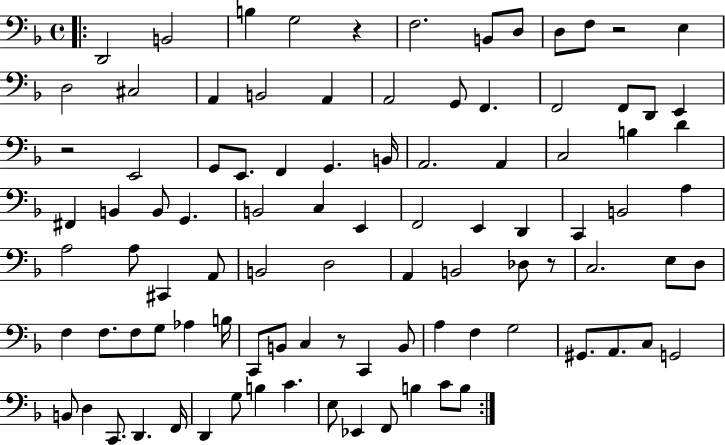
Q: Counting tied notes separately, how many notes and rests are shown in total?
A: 96